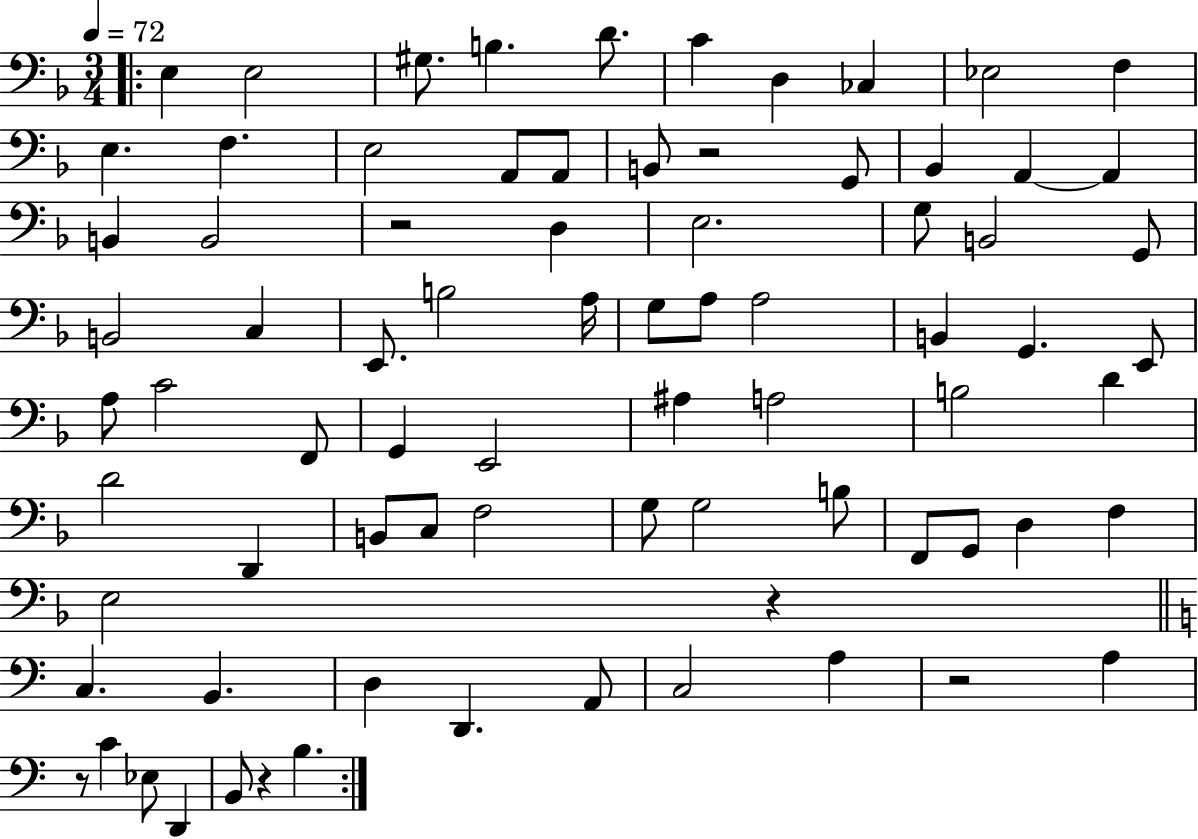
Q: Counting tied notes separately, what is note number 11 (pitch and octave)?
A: E3